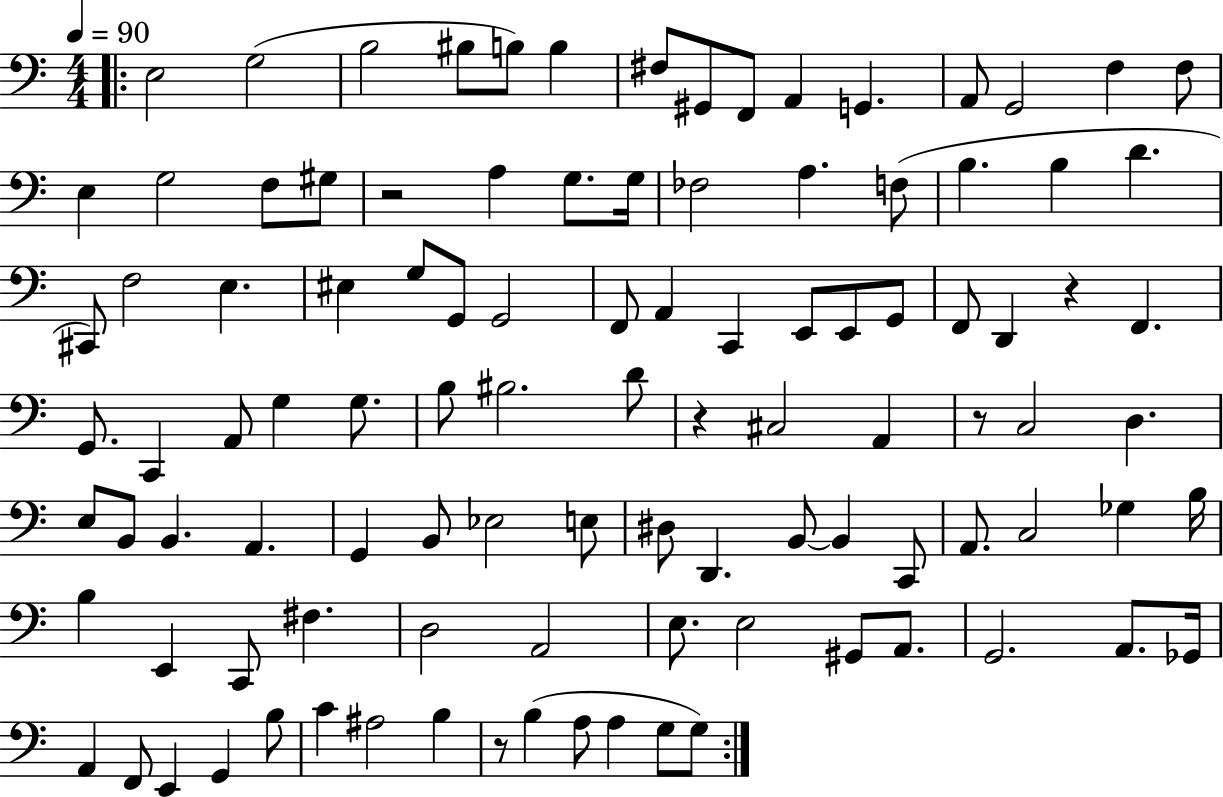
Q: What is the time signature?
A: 4/4